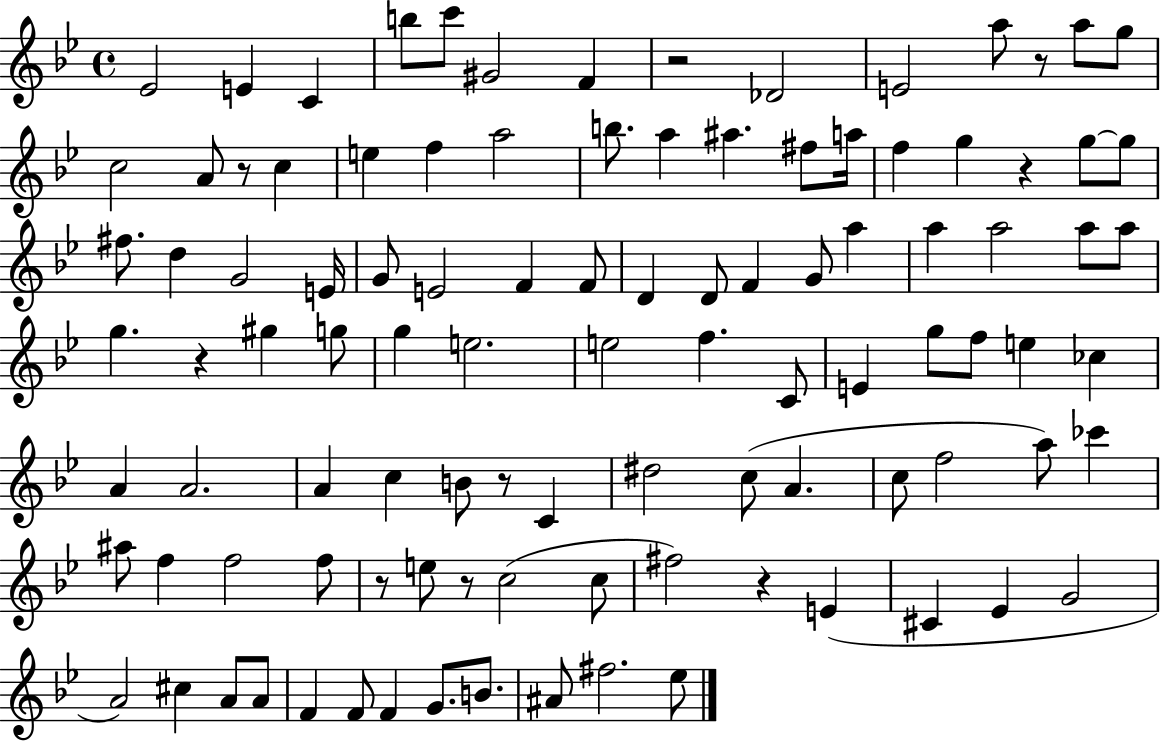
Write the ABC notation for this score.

X:1
T:
M:C
L:1/8
K:Bb
E4 =E2 C2 | =b c' ^G4 F2 | z4 _D4 | =E4 a z a g |
c4 A z c2 | =e2 f2 a4 | =b3/2 a2 ^a3 ^f =a/2 | f2 g2 z2 g- g |
^f3/2 d2 G4 =E/2 | G =E4 F2 F | D2 D F2 G a2 | a2 a4 a a |
g3 z2 ^g2 =g | g2 =e6 | =e4 f3 C | =E2 g f =e2 _c2 |
A2 A6 | A2 c2 =B z C2 | ^d4 (c A3 | c f4 a) _c'2 |
^a f2 f4 f | z =e z (c4 c | ^f4) z2 (=E2 | ^C2 E2 G4 |
A4) ^c2 A A | F2 F F2 G3/2 =B3/2 | ^A ^f6 e |]